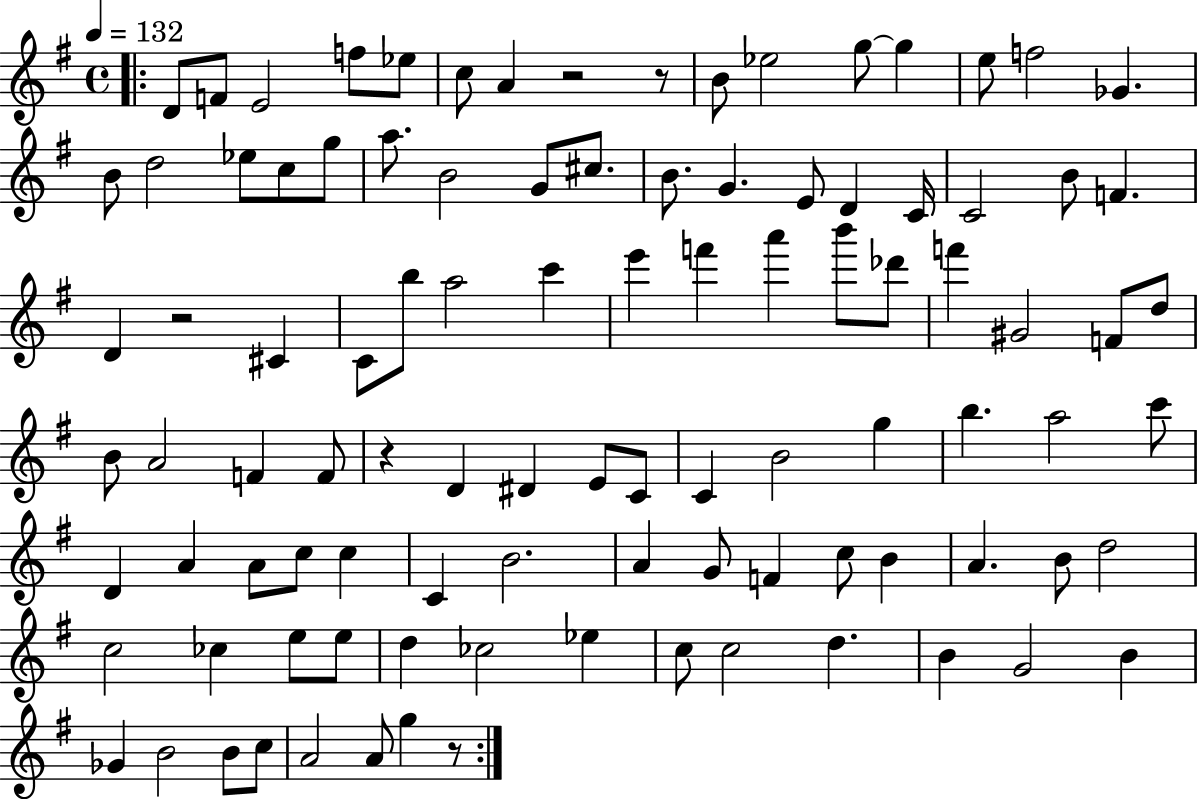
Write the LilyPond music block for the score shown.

{
  \clef treble
  \time 4/4
  \defaultTimeSignature
  \key g \major
  \tempo 4 = 132
  \repeat volta 2 { \bar ".|:" d'8 f'8 e'2 f''8 ees''8 | c''8 a'4 r2 r8 | b'8 ees''2 g''8~ g''4 | e''8 f''2 ges'4. | \break b'8 d''2 ees''8 c''8 g''8 | a''8. b'2 g'8 cis''8. | b'8. g'4. e'8 d'4 c'16 | c'2 b'8 f'4. | \break d'4 r2 cis'4 | c'8 b''8 a''2 c'''4 | e'''4 f'''4 a'''4 b'''8 des'''8 | f'''4 gis'2 f'8 d''8 | \break b'8 a'2 f'4 f'8 | r4 d'4 dis'4 e'8 c'8 | c'4 b'2 g''4 | b''4. a''2 c'''8 | \break d'4 a'4 a'8 c''8 c''4 | c'4 b'2. | a'4 g'8 f'4 c''8 b'4 | a'4. b'8 d''2 | \break c''2 ces''4 e''8 e''8 | d''4 ces''2 ees''4 | c''8 c''2 d''4. | b'4 g'2 b'4 | \break ges'4 b'2 b'8 c''8 | a'2 a'8 g''4 r8 | }
}